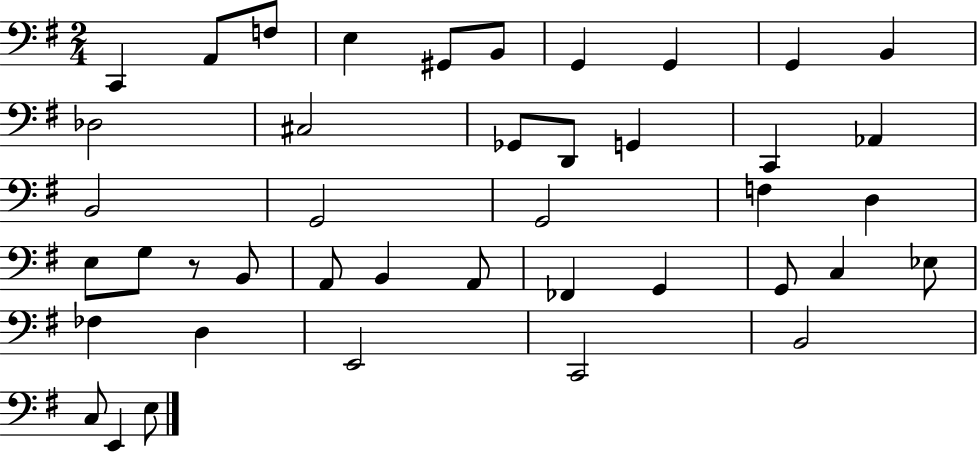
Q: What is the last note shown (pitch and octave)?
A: E3